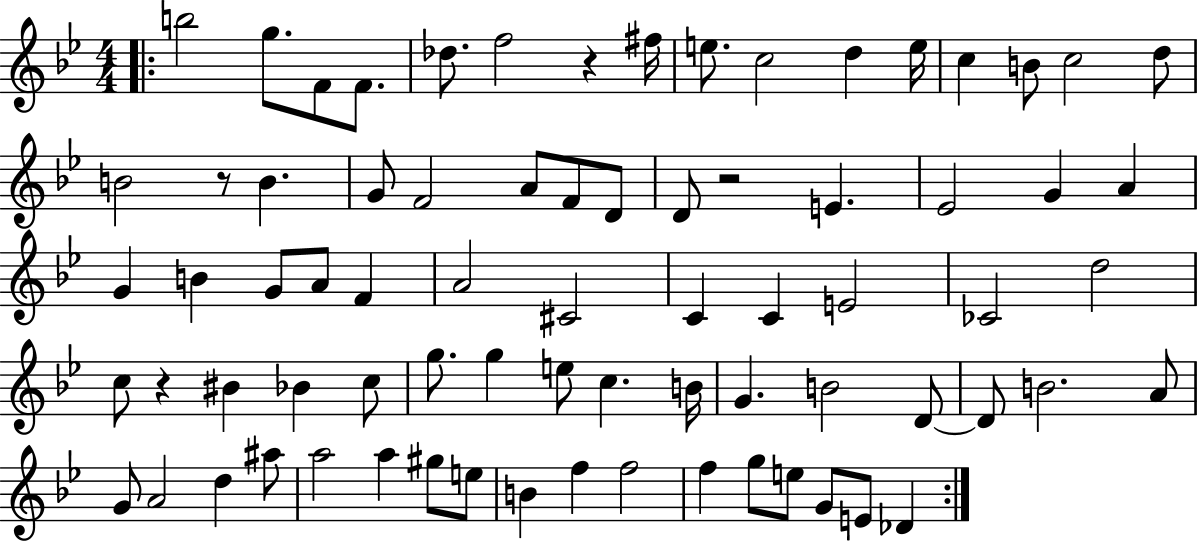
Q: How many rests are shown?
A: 4